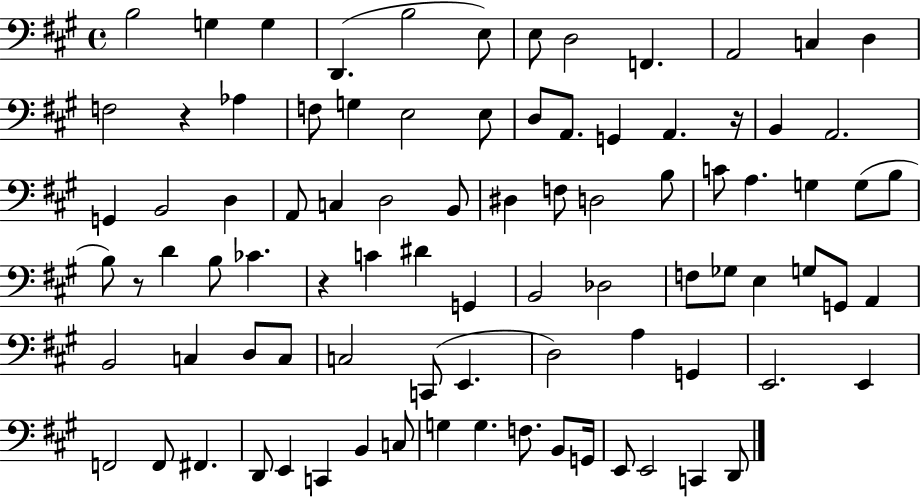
X:1
T:
M:C
L:1/8
K:A clef=bass
B,4 =G,2 =G,2 | (D,,3 B,4 E,) | E, D,4 =F,,3 | A,,4 =C,2 D,2 |
=F,4 z2 _A,2 | =F, =G,2 E,4 E, | D, A,,3/2 =G,,2 A,,3 z/2 | B,,2 A,,6 |
=G,,2 B,,4 D,2 | A,, =C,2 D,4 B,, | ^D,2 =F, =D,4 B, | =C A,3 =G,2 (=G, B, |
B,) z D2 B, _C3 | z2 =C2 ^D2 =G,,2 | B,,4 _D,4 | =F, _G, E,2 =G, =G,, A,,2 |
B,,4 =C,2 D, =C, | =C,4 (=C,, E,,3 | D,4) A,2 =G,,2 | E,,6 E,,2 |
=F,,4 =F,, ^F,,3 | D,, E,,2 =C,,2 B,,2 =C, | =G,2 =G,3 =F,3/2 B,, =G,,/2 | E,, E,,4 =C,,2 D,, |]